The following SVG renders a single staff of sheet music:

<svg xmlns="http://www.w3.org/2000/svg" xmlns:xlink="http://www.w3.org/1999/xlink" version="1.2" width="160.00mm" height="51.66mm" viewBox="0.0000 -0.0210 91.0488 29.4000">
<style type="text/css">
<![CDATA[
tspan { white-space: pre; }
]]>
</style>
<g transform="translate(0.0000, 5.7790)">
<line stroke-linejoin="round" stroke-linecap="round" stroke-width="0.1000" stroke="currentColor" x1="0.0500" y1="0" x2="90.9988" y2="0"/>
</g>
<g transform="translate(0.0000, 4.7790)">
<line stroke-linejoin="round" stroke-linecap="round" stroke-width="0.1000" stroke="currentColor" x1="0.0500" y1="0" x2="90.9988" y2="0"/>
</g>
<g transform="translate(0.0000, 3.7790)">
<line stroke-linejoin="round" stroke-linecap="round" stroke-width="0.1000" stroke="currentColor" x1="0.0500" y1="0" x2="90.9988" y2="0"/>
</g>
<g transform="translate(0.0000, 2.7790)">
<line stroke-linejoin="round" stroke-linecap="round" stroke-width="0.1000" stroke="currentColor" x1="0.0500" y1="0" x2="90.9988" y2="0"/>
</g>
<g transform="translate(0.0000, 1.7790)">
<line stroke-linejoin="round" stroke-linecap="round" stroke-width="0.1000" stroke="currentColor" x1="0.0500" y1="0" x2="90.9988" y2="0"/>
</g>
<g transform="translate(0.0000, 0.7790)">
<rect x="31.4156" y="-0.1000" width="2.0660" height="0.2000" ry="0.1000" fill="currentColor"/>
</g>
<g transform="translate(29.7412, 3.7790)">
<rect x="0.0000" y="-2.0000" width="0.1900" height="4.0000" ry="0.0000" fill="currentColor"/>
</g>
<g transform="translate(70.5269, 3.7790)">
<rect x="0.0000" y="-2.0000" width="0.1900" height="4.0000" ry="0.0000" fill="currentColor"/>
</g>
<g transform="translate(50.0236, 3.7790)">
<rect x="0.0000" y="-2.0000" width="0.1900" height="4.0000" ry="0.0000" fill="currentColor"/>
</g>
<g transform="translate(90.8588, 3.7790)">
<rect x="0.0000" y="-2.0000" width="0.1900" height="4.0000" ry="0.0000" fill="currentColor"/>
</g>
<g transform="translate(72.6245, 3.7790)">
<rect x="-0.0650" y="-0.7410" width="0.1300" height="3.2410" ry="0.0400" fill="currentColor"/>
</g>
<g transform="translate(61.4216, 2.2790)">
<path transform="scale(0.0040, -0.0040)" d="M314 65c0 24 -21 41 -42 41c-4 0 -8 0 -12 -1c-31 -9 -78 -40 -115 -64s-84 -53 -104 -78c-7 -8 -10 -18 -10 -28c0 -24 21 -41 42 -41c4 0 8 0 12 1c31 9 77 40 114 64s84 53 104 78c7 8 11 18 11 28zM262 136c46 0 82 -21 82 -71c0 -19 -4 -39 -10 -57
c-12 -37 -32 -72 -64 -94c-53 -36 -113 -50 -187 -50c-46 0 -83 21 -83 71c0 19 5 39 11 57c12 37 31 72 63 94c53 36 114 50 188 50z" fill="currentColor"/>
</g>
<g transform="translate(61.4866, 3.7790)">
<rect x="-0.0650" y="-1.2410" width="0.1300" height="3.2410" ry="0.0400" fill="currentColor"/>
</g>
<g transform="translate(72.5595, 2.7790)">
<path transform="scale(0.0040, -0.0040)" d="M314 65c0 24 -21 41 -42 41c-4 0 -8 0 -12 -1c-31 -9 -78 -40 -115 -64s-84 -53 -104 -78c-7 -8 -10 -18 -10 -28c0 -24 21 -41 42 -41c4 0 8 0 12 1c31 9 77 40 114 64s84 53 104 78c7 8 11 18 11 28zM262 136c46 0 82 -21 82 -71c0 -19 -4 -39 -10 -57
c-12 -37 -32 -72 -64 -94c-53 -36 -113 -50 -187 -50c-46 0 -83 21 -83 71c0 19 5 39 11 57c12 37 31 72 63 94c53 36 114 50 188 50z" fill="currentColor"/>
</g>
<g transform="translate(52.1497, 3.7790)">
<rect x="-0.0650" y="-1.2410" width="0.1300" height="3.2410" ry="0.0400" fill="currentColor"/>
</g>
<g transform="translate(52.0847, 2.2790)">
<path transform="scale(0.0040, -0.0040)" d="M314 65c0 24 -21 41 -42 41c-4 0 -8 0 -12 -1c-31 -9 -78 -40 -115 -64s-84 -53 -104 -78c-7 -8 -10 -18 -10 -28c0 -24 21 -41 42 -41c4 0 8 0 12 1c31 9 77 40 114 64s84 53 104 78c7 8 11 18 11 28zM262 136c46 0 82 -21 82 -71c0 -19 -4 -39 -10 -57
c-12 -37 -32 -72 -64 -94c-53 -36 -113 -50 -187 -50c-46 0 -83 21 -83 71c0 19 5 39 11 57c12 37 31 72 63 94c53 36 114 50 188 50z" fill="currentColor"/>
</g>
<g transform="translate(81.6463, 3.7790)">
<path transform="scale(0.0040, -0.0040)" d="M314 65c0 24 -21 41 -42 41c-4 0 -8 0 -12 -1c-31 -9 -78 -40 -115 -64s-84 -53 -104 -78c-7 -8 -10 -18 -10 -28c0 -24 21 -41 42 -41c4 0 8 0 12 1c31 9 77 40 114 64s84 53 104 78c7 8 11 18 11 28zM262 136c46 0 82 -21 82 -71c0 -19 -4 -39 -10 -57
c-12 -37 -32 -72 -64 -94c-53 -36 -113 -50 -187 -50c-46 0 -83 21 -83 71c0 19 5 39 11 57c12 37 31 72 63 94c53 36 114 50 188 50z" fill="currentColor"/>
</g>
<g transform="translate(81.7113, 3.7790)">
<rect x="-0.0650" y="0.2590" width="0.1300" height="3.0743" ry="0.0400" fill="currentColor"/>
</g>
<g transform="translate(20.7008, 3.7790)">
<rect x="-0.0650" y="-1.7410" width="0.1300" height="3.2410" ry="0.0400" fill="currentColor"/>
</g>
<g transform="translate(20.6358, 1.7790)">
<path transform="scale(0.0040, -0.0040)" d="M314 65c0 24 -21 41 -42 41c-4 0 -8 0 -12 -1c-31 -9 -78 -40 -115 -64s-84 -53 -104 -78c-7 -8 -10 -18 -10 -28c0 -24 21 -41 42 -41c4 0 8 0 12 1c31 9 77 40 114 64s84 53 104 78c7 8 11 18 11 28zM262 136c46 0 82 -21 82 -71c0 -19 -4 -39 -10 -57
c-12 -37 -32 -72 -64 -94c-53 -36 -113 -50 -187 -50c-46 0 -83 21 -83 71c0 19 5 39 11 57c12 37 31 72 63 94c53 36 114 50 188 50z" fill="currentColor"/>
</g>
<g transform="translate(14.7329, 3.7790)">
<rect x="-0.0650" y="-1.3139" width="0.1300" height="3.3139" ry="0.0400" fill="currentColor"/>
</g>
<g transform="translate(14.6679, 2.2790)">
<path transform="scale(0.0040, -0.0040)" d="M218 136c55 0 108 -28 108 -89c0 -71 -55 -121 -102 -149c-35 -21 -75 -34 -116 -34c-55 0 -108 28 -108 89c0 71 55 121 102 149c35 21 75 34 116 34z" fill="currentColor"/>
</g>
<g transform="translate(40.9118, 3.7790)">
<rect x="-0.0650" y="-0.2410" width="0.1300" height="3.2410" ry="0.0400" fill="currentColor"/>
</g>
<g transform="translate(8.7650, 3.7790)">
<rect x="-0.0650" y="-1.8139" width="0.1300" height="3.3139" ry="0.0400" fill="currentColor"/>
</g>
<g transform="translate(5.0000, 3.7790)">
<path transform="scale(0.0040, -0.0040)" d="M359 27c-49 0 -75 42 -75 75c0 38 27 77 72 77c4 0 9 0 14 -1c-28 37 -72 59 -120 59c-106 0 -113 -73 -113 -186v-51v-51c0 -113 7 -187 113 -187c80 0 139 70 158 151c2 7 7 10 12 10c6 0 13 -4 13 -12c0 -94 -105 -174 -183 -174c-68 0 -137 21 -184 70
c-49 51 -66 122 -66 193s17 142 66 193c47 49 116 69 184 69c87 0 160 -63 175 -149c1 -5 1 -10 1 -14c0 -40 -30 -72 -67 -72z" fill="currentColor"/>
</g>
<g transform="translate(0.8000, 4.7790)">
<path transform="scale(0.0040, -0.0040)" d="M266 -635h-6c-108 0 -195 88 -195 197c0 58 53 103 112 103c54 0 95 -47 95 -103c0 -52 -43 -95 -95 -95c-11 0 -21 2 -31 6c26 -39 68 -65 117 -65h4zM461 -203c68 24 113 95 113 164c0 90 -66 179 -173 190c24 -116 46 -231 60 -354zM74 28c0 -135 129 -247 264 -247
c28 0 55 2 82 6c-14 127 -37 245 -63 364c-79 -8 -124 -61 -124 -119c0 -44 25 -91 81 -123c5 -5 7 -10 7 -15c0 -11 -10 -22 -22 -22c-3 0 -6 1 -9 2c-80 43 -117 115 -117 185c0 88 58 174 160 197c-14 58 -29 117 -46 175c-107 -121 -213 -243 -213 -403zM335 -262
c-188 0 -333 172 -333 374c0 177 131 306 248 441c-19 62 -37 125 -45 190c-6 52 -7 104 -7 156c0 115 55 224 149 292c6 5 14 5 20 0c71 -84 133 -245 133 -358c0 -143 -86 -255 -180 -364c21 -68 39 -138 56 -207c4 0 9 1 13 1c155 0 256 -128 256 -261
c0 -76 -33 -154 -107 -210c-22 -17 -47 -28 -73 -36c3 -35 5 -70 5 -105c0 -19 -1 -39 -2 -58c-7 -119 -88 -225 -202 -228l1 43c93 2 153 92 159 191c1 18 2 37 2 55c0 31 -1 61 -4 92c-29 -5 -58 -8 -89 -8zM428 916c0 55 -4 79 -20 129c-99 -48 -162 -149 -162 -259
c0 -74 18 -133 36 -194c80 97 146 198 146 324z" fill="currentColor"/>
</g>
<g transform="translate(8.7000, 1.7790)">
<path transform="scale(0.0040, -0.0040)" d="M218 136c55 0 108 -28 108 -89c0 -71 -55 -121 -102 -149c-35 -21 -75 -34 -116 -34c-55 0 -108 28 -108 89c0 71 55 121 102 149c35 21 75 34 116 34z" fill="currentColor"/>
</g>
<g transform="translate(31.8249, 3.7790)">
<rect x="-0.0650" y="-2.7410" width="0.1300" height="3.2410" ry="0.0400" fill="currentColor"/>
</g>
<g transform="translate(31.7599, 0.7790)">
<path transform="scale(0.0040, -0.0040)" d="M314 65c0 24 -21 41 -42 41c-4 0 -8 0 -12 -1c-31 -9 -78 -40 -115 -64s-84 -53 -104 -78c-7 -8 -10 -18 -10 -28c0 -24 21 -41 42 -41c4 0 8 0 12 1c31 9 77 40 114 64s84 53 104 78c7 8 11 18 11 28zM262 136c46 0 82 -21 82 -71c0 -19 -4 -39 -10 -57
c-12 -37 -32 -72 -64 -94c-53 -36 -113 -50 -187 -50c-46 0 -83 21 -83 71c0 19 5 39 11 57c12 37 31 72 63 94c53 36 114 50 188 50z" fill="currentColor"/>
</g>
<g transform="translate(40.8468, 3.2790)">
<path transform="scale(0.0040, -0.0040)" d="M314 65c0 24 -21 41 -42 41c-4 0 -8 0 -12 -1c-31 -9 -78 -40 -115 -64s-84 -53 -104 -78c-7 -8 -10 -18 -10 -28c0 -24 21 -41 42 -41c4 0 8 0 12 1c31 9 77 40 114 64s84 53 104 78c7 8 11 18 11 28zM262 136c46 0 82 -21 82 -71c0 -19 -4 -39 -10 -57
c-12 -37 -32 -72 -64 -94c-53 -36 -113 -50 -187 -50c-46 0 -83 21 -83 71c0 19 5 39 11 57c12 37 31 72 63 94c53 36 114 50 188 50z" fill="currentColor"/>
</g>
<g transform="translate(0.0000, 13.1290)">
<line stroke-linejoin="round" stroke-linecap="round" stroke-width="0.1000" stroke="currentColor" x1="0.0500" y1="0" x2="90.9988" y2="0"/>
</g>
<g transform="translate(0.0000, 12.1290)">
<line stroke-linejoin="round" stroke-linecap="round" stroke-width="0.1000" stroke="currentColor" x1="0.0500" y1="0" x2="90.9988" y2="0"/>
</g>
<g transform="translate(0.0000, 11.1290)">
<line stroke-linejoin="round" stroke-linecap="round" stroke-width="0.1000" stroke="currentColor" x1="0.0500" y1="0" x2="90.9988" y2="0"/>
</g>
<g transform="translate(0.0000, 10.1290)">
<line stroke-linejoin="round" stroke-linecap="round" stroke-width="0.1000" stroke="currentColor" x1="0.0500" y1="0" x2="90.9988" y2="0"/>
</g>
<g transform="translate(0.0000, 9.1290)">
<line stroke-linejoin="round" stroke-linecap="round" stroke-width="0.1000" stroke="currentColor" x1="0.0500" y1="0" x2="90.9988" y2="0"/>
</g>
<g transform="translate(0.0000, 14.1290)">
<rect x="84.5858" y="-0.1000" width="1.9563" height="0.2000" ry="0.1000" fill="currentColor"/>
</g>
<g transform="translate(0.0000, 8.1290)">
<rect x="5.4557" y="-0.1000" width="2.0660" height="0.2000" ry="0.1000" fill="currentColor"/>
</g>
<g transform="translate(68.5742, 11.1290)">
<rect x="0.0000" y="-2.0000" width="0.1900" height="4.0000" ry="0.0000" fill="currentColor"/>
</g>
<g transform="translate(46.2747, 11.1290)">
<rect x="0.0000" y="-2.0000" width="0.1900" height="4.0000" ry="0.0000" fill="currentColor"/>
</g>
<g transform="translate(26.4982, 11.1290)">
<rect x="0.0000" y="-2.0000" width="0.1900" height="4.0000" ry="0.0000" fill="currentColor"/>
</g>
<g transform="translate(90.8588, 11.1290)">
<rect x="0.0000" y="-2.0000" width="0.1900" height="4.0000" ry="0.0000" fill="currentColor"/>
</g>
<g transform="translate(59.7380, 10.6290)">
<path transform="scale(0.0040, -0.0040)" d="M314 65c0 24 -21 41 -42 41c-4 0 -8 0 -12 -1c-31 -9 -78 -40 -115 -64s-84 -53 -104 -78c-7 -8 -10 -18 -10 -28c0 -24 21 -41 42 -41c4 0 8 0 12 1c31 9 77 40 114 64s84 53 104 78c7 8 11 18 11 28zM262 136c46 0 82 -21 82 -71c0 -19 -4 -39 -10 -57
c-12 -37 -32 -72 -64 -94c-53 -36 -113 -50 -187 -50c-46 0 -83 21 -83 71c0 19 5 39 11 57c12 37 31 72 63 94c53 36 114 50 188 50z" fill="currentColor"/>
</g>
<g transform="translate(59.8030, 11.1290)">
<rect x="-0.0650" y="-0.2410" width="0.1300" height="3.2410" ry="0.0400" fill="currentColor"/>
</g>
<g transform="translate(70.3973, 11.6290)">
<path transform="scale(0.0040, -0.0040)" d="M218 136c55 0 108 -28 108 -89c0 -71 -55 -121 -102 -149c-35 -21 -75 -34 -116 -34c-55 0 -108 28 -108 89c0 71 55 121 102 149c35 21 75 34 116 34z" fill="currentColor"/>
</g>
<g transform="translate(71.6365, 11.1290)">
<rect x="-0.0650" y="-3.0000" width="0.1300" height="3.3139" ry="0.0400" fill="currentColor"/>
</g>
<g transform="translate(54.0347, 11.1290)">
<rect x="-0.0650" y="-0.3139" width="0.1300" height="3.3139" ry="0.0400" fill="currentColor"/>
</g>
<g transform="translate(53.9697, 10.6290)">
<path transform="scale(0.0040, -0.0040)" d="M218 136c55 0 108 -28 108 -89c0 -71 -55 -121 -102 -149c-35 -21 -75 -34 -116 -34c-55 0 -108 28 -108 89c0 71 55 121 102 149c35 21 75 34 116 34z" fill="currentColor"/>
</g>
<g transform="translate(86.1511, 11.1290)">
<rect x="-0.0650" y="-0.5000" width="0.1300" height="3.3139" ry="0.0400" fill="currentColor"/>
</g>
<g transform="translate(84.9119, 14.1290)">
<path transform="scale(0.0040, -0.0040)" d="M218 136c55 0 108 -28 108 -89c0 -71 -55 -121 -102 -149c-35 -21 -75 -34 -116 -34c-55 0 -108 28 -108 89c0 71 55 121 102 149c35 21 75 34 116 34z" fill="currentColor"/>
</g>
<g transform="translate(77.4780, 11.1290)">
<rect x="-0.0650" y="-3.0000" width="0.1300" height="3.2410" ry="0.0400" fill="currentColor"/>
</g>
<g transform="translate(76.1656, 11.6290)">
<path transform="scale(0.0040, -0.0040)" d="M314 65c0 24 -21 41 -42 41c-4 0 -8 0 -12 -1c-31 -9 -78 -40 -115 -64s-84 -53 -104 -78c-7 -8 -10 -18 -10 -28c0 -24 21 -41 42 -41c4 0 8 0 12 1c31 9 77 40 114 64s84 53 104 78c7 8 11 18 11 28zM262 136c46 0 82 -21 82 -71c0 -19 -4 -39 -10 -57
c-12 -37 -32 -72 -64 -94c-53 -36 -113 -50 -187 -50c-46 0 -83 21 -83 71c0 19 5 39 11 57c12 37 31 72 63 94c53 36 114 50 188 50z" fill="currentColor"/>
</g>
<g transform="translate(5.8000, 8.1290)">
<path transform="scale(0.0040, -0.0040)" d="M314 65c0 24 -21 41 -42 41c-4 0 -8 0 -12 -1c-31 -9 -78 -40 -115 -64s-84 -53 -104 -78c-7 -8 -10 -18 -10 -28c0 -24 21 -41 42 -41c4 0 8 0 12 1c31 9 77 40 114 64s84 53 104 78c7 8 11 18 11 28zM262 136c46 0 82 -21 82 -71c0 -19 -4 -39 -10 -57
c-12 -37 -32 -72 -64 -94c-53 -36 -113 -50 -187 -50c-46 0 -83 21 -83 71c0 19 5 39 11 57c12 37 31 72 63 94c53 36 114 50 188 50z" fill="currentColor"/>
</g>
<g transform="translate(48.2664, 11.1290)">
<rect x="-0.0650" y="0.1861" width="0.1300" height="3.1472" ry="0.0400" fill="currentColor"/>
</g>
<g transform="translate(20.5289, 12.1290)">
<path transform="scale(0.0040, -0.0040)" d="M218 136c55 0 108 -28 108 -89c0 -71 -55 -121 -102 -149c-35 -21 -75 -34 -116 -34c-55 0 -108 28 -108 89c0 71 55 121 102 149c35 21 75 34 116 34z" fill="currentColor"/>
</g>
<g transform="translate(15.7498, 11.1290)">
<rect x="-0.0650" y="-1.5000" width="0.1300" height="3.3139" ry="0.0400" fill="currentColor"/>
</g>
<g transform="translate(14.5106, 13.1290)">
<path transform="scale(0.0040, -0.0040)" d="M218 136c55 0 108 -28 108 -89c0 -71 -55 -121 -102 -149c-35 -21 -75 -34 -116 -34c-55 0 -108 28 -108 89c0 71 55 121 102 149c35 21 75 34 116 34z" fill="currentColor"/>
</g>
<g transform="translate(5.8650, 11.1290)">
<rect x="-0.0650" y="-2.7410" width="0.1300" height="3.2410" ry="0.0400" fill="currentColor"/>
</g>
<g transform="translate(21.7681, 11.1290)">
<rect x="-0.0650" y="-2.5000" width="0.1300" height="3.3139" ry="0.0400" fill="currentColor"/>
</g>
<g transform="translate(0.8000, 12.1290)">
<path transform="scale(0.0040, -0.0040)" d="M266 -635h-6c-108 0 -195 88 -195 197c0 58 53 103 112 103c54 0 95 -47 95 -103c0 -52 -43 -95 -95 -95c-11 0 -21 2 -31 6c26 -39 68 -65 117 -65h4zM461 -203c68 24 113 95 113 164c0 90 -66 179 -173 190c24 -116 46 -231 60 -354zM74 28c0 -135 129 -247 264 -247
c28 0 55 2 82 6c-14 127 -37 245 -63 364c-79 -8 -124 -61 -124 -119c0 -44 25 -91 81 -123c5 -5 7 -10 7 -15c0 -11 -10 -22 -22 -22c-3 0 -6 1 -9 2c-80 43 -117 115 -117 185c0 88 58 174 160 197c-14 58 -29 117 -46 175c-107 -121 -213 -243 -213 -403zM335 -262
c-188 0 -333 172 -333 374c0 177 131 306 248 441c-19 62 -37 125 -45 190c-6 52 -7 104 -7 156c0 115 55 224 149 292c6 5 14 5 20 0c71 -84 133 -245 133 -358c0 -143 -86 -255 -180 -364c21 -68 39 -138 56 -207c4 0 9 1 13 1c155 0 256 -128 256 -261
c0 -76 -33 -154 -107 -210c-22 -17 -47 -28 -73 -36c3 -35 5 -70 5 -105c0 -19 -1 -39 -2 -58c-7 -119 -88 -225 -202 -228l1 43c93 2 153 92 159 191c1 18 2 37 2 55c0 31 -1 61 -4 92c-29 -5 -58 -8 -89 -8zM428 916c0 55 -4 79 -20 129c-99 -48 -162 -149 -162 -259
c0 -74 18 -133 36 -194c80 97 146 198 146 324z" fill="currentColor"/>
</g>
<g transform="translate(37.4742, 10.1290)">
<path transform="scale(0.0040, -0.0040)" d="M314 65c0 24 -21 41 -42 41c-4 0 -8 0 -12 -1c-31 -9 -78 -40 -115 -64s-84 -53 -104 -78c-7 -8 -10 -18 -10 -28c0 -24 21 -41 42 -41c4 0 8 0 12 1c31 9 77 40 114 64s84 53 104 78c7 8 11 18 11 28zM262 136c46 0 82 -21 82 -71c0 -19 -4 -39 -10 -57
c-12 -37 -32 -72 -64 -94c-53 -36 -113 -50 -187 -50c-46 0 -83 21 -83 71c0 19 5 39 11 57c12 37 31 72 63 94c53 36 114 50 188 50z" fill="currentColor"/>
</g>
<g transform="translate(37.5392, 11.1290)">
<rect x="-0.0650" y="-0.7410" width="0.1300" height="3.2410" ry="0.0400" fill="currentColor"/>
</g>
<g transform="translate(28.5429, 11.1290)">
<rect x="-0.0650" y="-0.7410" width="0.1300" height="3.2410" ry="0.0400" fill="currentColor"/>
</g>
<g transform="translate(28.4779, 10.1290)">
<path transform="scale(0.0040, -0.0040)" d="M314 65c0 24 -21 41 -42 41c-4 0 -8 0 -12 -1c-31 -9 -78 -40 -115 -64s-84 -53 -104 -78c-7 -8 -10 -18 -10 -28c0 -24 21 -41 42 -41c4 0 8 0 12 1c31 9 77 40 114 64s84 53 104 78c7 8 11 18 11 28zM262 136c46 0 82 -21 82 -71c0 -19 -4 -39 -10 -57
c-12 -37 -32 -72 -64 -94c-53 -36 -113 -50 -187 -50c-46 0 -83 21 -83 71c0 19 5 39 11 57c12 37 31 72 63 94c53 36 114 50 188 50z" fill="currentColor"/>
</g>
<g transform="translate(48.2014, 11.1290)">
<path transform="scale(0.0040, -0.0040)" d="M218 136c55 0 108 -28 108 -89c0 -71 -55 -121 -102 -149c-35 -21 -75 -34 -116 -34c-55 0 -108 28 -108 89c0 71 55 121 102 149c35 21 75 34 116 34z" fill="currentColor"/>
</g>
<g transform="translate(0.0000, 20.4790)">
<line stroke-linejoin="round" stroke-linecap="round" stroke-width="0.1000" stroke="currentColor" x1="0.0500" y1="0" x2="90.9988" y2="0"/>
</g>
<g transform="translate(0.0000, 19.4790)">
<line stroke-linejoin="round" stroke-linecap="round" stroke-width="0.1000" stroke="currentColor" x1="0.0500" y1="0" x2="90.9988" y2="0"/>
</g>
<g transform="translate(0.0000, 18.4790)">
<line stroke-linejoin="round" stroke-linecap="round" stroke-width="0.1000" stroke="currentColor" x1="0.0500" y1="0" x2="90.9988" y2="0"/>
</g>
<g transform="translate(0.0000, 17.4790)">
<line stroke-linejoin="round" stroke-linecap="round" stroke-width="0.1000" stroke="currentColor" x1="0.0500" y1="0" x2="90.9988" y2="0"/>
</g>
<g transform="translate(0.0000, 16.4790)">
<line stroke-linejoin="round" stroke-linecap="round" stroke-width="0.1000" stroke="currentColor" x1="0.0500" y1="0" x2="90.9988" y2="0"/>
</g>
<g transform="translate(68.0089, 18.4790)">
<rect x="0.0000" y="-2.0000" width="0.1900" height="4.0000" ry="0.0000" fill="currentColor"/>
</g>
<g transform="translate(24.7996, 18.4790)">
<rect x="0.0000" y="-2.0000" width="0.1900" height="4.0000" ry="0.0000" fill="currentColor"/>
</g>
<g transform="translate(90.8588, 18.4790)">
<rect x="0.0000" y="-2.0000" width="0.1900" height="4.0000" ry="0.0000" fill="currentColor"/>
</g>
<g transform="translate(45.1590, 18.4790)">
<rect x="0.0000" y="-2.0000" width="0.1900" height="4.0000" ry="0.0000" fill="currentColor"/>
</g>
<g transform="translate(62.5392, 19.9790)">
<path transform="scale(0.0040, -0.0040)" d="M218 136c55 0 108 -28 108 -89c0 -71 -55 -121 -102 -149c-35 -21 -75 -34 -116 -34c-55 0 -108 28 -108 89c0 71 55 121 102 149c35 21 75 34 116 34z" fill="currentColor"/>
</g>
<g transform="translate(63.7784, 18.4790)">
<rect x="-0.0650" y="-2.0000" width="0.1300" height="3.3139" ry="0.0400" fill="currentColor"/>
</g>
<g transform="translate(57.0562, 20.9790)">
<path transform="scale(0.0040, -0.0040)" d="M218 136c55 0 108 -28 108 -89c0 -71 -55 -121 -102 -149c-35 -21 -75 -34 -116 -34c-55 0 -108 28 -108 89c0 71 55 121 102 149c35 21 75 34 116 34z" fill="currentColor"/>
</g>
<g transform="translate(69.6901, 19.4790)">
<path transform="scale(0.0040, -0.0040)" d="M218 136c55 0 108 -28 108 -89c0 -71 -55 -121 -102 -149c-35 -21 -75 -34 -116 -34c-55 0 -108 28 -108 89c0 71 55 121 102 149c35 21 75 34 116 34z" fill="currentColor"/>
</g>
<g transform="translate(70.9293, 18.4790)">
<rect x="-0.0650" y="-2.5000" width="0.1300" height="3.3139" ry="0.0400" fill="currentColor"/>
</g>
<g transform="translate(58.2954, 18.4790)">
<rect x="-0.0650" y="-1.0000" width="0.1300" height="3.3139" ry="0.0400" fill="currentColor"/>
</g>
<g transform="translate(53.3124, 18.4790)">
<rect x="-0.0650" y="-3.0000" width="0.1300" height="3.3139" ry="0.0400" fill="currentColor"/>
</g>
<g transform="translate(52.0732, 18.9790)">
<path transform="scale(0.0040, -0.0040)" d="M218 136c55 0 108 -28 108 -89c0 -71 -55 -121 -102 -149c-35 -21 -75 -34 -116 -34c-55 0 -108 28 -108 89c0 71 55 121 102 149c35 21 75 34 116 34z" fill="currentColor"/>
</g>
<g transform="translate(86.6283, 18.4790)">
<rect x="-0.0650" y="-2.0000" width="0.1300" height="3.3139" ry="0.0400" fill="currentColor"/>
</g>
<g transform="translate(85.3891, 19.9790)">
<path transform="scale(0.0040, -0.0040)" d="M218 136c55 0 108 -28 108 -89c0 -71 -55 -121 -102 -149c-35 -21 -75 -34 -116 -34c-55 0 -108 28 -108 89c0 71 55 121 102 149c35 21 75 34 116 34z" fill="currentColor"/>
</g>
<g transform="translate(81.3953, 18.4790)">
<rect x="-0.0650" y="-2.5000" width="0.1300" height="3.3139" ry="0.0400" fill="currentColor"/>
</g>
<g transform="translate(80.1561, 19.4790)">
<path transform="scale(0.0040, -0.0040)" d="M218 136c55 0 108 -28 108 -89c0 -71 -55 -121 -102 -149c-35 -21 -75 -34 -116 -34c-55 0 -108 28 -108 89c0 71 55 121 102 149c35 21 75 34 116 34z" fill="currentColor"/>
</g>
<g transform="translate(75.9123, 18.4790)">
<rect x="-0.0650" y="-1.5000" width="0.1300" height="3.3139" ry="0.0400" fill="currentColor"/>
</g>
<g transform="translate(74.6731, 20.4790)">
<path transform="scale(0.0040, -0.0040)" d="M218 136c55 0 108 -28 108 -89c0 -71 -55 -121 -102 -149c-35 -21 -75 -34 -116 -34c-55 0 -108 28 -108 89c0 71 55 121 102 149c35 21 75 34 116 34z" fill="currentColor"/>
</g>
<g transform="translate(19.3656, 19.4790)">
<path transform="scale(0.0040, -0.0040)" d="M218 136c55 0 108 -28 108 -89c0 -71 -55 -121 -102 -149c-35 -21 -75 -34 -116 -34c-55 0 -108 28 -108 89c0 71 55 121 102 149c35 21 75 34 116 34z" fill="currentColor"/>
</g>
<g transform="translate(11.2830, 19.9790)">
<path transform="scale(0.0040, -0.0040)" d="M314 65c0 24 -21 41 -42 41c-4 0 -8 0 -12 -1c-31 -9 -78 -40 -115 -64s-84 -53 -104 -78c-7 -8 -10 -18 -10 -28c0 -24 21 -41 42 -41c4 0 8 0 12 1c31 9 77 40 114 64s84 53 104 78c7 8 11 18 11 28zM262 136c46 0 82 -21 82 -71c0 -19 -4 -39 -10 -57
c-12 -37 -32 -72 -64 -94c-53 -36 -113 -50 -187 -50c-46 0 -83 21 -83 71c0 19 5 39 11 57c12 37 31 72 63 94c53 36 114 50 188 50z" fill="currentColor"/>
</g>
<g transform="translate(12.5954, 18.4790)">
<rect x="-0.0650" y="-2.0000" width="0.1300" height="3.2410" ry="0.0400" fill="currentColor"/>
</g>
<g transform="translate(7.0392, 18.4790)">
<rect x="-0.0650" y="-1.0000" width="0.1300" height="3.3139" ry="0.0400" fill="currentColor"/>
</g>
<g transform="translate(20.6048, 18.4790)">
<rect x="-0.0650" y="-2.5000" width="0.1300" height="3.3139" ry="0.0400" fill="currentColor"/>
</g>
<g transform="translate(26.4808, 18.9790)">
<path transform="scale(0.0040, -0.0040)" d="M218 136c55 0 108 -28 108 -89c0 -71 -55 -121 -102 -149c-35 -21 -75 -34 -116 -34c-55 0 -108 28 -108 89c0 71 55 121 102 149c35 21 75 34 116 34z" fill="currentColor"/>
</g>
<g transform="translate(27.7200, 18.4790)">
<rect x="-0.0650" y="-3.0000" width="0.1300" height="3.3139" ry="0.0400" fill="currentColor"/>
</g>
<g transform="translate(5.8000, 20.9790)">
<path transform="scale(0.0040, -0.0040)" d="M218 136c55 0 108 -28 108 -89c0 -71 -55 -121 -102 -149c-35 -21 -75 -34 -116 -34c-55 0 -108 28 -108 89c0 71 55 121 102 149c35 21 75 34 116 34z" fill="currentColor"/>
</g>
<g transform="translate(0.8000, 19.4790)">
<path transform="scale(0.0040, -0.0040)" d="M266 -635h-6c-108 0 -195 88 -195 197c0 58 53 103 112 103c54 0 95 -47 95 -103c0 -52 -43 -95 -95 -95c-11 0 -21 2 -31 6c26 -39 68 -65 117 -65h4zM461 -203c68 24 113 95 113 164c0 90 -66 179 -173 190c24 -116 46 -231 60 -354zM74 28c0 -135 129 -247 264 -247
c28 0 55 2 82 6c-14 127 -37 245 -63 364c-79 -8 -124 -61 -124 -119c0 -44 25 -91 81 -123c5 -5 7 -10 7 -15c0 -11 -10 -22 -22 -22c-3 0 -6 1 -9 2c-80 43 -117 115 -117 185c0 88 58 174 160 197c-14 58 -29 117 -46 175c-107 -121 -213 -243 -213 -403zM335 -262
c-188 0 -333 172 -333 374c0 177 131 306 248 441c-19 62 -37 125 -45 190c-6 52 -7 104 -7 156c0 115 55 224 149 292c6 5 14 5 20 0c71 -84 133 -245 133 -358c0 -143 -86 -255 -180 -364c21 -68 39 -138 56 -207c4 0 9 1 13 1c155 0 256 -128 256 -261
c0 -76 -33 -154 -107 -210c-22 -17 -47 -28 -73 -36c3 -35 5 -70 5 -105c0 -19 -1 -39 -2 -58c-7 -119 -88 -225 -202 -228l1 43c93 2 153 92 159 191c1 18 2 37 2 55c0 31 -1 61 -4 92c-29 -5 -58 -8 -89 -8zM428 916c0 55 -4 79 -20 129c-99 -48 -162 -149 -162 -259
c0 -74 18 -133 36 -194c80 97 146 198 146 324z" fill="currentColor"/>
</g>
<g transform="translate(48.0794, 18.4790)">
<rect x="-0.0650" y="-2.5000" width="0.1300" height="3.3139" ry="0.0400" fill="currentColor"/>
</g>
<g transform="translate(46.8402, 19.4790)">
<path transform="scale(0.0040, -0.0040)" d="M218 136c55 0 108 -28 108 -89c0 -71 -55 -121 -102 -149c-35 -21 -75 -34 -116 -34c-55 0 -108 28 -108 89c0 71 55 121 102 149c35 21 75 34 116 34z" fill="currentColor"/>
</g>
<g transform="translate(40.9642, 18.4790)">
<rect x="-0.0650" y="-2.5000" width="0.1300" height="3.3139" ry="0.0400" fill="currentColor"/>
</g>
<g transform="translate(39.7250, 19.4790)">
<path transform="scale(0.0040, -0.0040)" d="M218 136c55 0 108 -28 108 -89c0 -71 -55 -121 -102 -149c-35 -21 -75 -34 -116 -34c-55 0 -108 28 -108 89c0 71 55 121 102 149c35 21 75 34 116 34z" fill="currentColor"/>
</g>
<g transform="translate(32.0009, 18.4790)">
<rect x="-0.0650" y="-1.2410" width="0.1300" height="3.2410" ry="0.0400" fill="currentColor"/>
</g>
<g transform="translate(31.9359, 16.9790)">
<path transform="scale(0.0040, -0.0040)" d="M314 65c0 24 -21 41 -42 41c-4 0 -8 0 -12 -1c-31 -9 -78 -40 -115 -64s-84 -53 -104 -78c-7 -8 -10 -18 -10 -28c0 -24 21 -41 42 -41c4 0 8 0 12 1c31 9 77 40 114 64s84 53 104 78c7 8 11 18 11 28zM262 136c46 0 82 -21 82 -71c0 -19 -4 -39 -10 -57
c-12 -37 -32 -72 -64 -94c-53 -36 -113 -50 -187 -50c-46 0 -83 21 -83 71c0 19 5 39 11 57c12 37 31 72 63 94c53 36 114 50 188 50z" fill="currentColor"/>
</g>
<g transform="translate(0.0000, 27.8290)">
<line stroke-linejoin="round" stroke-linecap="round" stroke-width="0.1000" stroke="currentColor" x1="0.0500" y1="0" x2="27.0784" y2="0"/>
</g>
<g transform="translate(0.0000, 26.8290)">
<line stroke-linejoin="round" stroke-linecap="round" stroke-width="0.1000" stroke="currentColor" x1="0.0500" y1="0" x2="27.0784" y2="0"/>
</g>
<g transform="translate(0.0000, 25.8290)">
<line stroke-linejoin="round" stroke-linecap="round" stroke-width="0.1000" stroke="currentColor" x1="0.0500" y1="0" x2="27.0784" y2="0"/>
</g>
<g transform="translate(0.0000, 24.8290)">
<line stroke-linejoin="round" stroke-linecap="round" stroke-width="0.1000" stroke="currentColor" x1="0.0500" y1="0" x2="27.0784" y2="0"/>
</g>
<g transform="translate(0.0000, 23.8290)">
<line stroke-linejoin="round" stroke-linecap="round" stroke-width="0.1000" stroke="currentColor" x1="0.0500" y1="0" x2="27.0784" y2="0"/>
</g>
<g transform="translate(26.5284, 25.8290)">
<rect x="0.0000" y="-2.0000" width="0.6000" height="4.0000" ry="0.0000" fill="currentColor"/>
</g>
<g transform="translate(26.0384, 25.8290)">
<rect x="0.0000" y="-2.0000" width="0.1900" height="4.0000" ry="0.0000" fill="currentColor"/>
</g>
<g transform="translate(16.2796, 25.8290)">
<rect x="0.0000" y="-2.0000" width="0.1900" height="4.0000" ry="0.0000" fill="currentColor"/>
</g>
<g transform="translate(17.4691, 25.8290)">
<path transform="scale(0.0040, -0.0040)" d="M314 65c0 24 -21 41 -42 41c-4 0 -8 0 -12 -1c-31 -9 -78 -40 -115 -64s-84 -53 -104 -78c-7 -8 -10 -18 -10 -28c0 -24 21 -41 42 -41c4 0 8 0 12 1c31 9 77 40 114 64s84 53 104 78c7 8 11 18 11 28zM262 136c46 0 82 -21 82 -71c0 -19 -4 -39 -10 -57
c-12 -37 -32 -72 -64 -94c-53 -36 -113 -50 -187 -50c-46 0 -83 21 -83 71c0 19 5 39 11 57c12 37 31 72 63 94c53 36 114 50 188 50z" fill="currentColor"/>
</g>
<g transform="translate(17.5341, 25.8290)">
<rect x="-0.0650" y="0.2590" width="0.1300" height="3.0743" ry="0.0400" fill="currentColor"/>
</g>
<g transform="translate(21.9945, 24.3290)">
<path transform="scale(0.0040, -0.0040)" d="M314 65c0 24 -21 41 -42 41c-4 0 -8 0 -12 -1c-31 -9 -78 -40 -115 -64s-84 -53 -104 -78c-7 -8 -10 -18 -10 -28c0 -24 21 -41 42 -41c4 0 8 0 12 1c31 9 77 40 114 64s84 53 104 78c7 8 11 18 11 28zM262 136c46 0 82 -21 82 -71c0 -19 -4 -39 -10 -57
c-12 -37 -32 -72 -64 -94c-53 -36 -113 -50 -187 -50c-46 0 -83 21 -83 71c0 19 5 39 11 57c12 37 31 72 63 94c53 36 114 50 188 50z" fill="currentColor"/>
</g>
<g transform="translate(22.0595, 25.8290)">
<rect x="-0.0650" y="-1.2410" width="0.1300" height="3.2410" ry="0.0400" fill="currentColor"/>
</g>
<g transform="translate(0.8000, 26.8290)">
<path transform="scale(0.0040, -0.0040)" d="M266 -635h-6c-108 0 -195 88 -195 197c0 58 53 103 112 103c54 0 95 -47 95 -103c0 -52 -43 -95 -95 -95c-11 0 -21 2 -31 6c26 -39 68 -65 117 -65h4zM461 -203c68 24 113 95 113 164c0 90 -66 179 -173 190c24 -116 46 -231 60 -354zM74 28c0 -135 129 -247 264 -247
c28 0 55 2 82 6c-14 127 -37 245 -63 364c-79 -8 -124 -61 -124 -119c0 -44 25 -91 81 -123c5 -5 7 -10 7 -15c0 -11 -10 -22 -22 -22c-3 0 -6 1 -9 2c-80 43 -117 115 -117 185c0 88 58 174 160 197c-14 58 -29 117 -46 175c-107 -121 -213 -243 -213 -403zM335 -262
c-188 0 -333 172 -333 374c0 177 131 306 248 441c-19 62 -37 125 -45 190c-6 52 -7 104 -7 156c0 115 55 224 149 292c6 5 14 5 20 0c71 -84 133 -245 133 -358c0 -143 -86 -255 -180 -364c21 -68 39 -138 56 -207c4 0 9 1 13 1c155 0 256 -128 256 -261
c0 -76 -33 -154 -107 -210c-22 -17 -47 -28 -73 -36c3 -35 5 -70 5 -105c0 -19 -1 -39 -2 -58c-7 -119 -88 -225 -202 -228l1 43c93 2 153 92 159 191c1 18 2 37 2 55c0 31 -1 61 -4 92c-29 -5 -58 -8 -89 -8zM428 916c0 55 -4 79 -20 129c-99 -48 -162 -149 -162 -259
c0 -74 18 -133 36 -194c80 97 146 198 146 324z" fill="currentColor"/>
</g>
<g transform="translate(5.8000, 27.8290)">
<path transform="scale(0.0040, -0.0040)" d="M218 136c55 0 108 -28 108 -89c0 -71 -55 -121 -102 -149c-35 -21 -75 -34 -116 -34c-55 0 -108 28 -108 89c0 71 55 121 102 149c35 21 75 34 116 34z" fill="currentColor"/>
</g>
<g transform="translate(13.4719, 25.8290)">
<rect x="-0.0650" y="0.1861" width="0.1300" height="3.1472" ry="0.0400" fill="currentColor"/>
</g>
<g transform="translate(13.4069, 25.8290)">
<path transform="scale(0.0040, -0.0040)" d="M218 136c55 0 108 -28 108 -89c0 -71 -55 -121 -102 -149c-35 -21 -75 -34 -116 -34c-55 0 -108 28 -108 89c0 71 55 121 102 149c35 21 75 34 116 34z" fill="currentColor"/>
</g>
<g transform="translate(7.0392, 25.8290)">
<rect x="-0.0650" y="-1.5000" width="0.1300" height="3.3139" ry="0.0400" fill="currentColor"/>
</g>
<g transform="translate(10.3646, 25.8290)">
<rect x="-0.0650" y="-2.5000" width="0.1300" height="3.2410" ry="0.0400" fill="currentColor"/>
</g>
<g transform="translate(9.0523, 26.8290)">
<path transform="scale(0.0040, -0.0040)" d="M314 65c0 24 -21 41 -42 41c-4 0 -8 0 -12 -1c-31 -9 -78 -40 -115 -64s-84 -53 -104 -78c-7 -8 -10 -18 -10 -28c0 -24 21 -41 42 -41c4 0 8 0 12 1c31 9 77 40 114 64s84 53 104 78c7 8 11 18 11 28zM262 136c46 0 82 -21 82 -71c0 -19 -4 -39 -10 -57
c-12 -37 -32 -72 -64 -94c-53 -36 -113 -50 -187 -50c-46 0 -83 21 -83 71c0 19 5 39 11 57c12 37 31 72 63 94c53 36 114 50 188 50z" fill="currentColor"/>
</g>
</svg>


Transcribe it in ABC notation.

X:1
T:
M:C
L:1/8
K:C
f2 e2 f4 | a4 c4 | e4 e4 | d4 B4 |
a4 E2 G2 | d4 d4 | B2 c2 c4 | A2 A4 C2 |
D2 F4 G2 | A2 e4 G2 | G2 A2 D2 F2 | G2 E2 G2 F2 |
E2 G4 B2 | B4 e4 |]